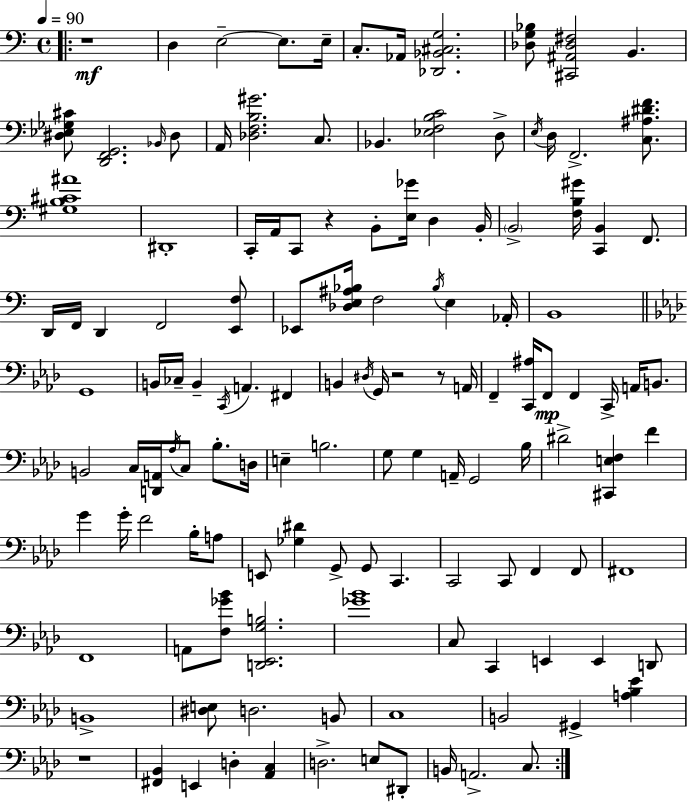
X:1
T:
M:C
L:1/8
Q:1/4=90
K:C clef=bass
|: !mf!z8 | D,2 !tenuto!E,4- E,3/2 !tenuto!E,/2 | .C,3/2 _A,,/2 [_D,,_B,,^C,G,]6 | [_D,G,_B,] [^C,,^A,,_D,^F,]4 =B,,3 |
[^D,_E,_G,^C] [=D,,F,,=G,,]6 {_B,,/2} ^D, | A,,/2 [_D,F,B,^G]6 C,3/2 | _B,,3 [_E,F,=B,C]4 !accent!D, | {/E,/2} D,/2 !accent!F,,6 [C,^A,^DF]3/2 |
[^G,B,^C^A]8 | .^D,,8 | .C,,/2 A,,/2 C,, z2 .B,, [E,_G]/2 D,2 .B,,/2 | !accent!B,,4 [F,B,^G]/2 [C,,B,,]2 F,,3/2 |
D,,/2 F,,/2 D,,2 F,,4 [E,,F,] | _E,, [_D,=E,^A,_B,]/2 F,4 {/_B,/2} =E,2 ._A,,/2 | B,,8 ||
K:Ab clef=bass
G,,8 | =B,,/2 !tenuto!_C,/2 !tenuto!=B,,2 {/=C,,/2} =A,,3 ^F,,2 | =B,,2 {/^D,/2} G,,/2 z4 z =A,,/2 | !tenuto!F,,2 [C,,^A,]/2 !mp!F,, F,,2 !accent!C,,/2 =A,,/2 =B,,3/2 |
=B,,4 C,/2 [=D,,=A,,]/2 {/_A,/2} C, ._B,3/2 =D,/2 | !tenuto!=E,2 =B,6 | G, G,2 !tenuto!=A,,/2 G,,4 B,/2 | !accent!^D4 [^C,,=E,F,]2 F2 |
G2 .G/2 F4 .B,/2 =A, | =E,, [_G,^D]2 !accent!=G,, =G,, C,,3 | C,,4 C,, F,,2 F,, | ^F,,8 |
F,,8 | =A,, [F,_GB] [=D,,E,,=G,=B,]6 | [_GB]8 | C, C,,2 =E,,2 =E,,2 =D,, |
!accent!=B,,8 | [^D,=E,] =D,6 =B,, | C,8 | =B,,4 !accent!^G,,2 [=A,_B,E]2 |
z8 | [^F,,B,,]2 =E,,2 .=D,2 [A,,C,]2 | !accent!=D,6 =E, .^D,, | =B,,/2 !accent!=A,,6 C,3/2 :|